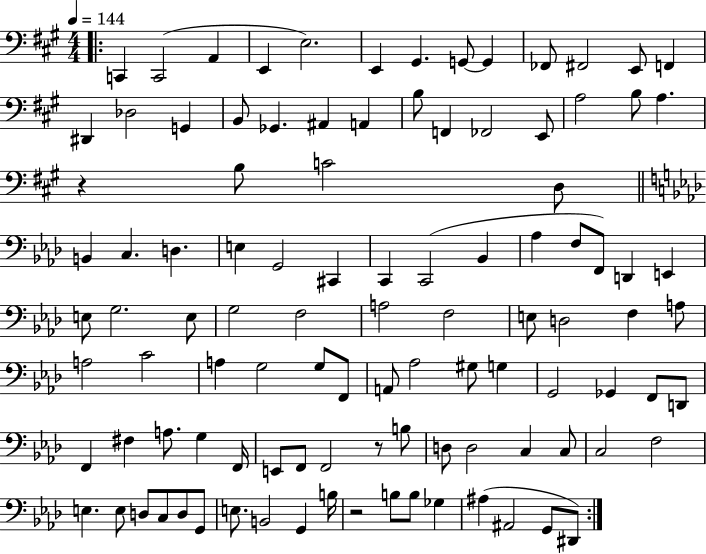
{
  \clef bass
  \numericTimeSignature
  \time 4/4
  \key a \major
  \tempo 4 = 144
  \repeat volta 2 { \bar ".|:" c,4 c,2( a,4 | e,4 e2.) | e,4 gis,4. g,8~ g,4 | fes,8 fis,2 e,8 f,4 | \break dis,4 des2 g,4 | b,8 ges,4. ais,4 a,4 | b8 f,4 fes,2 e,8 | a2 b8 a4. | \break r4 b8 c'2 d8 | \bar "||" \break \key f \minor b,4 c4. d4. | e4 g,2 cis,4 | c,4 c,2( bes,4 | aes4 f8 f,8) d,4 e,4 | \break e8 g2. e8 | g2 f2 | a2 f2 | e8 d2 f4 a8 | \break a2 c'2 | a4 g2 g8 f,8 | a,8 aes2 gis8 g4 | g,2 ges,4 f,8 d,8 | \break f,4 fis4 a8. g4 f,16 | e,8 f,8 f,2 r8 b8 | d8 d2 c4 c8 | c2 f2 | \break e4. e8 d8 c8 d8 g,8 | e8. b,2 g,4 b16 | r2 b8 b8 ges4 | ais4( ais,2 g,8 dis,8) | \break }
}